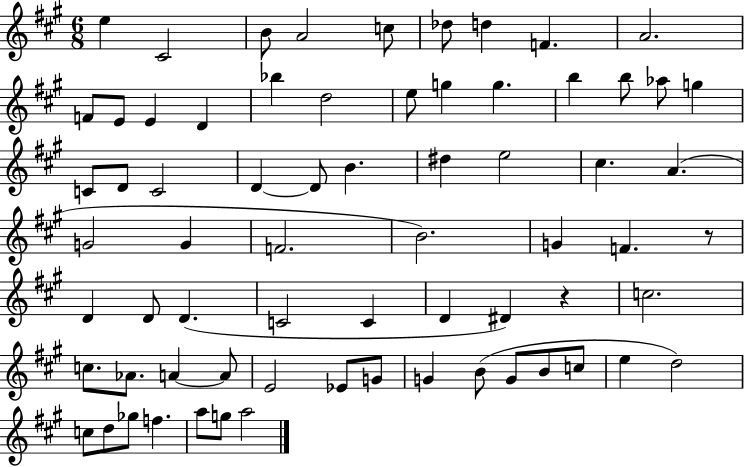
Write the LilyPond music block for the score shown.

{
  \clef treble
  \numericTimeSignature
  \time 6/8
  \key a \major
  e''4 cis'2 | b'8 a'2 c''8 | des''8 d''4 f'4. | a'2. | \break f'8 e'8 e'4 d'4 | bes''4 d''2 | e''8 g''4 g''4. | b''4 b''8 aes''8 g''4 | \break c'8 d'8 c'2 | d'4~ d'8 b'4. | dis''4 e''2 | cis''4. a'4.( | \break g'2 g'4 | f'2. | b'2.) | g'4 f'4. r8 | \break d'4 d'8 d'4.( | c'2 c'4 | d'4 dis'4) r4 | c''2. | \break c''8. aes'8. a'4~ a'8 | e'2 ees'8 g'8 | g'4 b'8( g'8 b'8 c''8 | e''4 d''2) | \break c''8 d''8 ges''8 f''4. | a''8 g''8 a''2 | \bar "|."
}